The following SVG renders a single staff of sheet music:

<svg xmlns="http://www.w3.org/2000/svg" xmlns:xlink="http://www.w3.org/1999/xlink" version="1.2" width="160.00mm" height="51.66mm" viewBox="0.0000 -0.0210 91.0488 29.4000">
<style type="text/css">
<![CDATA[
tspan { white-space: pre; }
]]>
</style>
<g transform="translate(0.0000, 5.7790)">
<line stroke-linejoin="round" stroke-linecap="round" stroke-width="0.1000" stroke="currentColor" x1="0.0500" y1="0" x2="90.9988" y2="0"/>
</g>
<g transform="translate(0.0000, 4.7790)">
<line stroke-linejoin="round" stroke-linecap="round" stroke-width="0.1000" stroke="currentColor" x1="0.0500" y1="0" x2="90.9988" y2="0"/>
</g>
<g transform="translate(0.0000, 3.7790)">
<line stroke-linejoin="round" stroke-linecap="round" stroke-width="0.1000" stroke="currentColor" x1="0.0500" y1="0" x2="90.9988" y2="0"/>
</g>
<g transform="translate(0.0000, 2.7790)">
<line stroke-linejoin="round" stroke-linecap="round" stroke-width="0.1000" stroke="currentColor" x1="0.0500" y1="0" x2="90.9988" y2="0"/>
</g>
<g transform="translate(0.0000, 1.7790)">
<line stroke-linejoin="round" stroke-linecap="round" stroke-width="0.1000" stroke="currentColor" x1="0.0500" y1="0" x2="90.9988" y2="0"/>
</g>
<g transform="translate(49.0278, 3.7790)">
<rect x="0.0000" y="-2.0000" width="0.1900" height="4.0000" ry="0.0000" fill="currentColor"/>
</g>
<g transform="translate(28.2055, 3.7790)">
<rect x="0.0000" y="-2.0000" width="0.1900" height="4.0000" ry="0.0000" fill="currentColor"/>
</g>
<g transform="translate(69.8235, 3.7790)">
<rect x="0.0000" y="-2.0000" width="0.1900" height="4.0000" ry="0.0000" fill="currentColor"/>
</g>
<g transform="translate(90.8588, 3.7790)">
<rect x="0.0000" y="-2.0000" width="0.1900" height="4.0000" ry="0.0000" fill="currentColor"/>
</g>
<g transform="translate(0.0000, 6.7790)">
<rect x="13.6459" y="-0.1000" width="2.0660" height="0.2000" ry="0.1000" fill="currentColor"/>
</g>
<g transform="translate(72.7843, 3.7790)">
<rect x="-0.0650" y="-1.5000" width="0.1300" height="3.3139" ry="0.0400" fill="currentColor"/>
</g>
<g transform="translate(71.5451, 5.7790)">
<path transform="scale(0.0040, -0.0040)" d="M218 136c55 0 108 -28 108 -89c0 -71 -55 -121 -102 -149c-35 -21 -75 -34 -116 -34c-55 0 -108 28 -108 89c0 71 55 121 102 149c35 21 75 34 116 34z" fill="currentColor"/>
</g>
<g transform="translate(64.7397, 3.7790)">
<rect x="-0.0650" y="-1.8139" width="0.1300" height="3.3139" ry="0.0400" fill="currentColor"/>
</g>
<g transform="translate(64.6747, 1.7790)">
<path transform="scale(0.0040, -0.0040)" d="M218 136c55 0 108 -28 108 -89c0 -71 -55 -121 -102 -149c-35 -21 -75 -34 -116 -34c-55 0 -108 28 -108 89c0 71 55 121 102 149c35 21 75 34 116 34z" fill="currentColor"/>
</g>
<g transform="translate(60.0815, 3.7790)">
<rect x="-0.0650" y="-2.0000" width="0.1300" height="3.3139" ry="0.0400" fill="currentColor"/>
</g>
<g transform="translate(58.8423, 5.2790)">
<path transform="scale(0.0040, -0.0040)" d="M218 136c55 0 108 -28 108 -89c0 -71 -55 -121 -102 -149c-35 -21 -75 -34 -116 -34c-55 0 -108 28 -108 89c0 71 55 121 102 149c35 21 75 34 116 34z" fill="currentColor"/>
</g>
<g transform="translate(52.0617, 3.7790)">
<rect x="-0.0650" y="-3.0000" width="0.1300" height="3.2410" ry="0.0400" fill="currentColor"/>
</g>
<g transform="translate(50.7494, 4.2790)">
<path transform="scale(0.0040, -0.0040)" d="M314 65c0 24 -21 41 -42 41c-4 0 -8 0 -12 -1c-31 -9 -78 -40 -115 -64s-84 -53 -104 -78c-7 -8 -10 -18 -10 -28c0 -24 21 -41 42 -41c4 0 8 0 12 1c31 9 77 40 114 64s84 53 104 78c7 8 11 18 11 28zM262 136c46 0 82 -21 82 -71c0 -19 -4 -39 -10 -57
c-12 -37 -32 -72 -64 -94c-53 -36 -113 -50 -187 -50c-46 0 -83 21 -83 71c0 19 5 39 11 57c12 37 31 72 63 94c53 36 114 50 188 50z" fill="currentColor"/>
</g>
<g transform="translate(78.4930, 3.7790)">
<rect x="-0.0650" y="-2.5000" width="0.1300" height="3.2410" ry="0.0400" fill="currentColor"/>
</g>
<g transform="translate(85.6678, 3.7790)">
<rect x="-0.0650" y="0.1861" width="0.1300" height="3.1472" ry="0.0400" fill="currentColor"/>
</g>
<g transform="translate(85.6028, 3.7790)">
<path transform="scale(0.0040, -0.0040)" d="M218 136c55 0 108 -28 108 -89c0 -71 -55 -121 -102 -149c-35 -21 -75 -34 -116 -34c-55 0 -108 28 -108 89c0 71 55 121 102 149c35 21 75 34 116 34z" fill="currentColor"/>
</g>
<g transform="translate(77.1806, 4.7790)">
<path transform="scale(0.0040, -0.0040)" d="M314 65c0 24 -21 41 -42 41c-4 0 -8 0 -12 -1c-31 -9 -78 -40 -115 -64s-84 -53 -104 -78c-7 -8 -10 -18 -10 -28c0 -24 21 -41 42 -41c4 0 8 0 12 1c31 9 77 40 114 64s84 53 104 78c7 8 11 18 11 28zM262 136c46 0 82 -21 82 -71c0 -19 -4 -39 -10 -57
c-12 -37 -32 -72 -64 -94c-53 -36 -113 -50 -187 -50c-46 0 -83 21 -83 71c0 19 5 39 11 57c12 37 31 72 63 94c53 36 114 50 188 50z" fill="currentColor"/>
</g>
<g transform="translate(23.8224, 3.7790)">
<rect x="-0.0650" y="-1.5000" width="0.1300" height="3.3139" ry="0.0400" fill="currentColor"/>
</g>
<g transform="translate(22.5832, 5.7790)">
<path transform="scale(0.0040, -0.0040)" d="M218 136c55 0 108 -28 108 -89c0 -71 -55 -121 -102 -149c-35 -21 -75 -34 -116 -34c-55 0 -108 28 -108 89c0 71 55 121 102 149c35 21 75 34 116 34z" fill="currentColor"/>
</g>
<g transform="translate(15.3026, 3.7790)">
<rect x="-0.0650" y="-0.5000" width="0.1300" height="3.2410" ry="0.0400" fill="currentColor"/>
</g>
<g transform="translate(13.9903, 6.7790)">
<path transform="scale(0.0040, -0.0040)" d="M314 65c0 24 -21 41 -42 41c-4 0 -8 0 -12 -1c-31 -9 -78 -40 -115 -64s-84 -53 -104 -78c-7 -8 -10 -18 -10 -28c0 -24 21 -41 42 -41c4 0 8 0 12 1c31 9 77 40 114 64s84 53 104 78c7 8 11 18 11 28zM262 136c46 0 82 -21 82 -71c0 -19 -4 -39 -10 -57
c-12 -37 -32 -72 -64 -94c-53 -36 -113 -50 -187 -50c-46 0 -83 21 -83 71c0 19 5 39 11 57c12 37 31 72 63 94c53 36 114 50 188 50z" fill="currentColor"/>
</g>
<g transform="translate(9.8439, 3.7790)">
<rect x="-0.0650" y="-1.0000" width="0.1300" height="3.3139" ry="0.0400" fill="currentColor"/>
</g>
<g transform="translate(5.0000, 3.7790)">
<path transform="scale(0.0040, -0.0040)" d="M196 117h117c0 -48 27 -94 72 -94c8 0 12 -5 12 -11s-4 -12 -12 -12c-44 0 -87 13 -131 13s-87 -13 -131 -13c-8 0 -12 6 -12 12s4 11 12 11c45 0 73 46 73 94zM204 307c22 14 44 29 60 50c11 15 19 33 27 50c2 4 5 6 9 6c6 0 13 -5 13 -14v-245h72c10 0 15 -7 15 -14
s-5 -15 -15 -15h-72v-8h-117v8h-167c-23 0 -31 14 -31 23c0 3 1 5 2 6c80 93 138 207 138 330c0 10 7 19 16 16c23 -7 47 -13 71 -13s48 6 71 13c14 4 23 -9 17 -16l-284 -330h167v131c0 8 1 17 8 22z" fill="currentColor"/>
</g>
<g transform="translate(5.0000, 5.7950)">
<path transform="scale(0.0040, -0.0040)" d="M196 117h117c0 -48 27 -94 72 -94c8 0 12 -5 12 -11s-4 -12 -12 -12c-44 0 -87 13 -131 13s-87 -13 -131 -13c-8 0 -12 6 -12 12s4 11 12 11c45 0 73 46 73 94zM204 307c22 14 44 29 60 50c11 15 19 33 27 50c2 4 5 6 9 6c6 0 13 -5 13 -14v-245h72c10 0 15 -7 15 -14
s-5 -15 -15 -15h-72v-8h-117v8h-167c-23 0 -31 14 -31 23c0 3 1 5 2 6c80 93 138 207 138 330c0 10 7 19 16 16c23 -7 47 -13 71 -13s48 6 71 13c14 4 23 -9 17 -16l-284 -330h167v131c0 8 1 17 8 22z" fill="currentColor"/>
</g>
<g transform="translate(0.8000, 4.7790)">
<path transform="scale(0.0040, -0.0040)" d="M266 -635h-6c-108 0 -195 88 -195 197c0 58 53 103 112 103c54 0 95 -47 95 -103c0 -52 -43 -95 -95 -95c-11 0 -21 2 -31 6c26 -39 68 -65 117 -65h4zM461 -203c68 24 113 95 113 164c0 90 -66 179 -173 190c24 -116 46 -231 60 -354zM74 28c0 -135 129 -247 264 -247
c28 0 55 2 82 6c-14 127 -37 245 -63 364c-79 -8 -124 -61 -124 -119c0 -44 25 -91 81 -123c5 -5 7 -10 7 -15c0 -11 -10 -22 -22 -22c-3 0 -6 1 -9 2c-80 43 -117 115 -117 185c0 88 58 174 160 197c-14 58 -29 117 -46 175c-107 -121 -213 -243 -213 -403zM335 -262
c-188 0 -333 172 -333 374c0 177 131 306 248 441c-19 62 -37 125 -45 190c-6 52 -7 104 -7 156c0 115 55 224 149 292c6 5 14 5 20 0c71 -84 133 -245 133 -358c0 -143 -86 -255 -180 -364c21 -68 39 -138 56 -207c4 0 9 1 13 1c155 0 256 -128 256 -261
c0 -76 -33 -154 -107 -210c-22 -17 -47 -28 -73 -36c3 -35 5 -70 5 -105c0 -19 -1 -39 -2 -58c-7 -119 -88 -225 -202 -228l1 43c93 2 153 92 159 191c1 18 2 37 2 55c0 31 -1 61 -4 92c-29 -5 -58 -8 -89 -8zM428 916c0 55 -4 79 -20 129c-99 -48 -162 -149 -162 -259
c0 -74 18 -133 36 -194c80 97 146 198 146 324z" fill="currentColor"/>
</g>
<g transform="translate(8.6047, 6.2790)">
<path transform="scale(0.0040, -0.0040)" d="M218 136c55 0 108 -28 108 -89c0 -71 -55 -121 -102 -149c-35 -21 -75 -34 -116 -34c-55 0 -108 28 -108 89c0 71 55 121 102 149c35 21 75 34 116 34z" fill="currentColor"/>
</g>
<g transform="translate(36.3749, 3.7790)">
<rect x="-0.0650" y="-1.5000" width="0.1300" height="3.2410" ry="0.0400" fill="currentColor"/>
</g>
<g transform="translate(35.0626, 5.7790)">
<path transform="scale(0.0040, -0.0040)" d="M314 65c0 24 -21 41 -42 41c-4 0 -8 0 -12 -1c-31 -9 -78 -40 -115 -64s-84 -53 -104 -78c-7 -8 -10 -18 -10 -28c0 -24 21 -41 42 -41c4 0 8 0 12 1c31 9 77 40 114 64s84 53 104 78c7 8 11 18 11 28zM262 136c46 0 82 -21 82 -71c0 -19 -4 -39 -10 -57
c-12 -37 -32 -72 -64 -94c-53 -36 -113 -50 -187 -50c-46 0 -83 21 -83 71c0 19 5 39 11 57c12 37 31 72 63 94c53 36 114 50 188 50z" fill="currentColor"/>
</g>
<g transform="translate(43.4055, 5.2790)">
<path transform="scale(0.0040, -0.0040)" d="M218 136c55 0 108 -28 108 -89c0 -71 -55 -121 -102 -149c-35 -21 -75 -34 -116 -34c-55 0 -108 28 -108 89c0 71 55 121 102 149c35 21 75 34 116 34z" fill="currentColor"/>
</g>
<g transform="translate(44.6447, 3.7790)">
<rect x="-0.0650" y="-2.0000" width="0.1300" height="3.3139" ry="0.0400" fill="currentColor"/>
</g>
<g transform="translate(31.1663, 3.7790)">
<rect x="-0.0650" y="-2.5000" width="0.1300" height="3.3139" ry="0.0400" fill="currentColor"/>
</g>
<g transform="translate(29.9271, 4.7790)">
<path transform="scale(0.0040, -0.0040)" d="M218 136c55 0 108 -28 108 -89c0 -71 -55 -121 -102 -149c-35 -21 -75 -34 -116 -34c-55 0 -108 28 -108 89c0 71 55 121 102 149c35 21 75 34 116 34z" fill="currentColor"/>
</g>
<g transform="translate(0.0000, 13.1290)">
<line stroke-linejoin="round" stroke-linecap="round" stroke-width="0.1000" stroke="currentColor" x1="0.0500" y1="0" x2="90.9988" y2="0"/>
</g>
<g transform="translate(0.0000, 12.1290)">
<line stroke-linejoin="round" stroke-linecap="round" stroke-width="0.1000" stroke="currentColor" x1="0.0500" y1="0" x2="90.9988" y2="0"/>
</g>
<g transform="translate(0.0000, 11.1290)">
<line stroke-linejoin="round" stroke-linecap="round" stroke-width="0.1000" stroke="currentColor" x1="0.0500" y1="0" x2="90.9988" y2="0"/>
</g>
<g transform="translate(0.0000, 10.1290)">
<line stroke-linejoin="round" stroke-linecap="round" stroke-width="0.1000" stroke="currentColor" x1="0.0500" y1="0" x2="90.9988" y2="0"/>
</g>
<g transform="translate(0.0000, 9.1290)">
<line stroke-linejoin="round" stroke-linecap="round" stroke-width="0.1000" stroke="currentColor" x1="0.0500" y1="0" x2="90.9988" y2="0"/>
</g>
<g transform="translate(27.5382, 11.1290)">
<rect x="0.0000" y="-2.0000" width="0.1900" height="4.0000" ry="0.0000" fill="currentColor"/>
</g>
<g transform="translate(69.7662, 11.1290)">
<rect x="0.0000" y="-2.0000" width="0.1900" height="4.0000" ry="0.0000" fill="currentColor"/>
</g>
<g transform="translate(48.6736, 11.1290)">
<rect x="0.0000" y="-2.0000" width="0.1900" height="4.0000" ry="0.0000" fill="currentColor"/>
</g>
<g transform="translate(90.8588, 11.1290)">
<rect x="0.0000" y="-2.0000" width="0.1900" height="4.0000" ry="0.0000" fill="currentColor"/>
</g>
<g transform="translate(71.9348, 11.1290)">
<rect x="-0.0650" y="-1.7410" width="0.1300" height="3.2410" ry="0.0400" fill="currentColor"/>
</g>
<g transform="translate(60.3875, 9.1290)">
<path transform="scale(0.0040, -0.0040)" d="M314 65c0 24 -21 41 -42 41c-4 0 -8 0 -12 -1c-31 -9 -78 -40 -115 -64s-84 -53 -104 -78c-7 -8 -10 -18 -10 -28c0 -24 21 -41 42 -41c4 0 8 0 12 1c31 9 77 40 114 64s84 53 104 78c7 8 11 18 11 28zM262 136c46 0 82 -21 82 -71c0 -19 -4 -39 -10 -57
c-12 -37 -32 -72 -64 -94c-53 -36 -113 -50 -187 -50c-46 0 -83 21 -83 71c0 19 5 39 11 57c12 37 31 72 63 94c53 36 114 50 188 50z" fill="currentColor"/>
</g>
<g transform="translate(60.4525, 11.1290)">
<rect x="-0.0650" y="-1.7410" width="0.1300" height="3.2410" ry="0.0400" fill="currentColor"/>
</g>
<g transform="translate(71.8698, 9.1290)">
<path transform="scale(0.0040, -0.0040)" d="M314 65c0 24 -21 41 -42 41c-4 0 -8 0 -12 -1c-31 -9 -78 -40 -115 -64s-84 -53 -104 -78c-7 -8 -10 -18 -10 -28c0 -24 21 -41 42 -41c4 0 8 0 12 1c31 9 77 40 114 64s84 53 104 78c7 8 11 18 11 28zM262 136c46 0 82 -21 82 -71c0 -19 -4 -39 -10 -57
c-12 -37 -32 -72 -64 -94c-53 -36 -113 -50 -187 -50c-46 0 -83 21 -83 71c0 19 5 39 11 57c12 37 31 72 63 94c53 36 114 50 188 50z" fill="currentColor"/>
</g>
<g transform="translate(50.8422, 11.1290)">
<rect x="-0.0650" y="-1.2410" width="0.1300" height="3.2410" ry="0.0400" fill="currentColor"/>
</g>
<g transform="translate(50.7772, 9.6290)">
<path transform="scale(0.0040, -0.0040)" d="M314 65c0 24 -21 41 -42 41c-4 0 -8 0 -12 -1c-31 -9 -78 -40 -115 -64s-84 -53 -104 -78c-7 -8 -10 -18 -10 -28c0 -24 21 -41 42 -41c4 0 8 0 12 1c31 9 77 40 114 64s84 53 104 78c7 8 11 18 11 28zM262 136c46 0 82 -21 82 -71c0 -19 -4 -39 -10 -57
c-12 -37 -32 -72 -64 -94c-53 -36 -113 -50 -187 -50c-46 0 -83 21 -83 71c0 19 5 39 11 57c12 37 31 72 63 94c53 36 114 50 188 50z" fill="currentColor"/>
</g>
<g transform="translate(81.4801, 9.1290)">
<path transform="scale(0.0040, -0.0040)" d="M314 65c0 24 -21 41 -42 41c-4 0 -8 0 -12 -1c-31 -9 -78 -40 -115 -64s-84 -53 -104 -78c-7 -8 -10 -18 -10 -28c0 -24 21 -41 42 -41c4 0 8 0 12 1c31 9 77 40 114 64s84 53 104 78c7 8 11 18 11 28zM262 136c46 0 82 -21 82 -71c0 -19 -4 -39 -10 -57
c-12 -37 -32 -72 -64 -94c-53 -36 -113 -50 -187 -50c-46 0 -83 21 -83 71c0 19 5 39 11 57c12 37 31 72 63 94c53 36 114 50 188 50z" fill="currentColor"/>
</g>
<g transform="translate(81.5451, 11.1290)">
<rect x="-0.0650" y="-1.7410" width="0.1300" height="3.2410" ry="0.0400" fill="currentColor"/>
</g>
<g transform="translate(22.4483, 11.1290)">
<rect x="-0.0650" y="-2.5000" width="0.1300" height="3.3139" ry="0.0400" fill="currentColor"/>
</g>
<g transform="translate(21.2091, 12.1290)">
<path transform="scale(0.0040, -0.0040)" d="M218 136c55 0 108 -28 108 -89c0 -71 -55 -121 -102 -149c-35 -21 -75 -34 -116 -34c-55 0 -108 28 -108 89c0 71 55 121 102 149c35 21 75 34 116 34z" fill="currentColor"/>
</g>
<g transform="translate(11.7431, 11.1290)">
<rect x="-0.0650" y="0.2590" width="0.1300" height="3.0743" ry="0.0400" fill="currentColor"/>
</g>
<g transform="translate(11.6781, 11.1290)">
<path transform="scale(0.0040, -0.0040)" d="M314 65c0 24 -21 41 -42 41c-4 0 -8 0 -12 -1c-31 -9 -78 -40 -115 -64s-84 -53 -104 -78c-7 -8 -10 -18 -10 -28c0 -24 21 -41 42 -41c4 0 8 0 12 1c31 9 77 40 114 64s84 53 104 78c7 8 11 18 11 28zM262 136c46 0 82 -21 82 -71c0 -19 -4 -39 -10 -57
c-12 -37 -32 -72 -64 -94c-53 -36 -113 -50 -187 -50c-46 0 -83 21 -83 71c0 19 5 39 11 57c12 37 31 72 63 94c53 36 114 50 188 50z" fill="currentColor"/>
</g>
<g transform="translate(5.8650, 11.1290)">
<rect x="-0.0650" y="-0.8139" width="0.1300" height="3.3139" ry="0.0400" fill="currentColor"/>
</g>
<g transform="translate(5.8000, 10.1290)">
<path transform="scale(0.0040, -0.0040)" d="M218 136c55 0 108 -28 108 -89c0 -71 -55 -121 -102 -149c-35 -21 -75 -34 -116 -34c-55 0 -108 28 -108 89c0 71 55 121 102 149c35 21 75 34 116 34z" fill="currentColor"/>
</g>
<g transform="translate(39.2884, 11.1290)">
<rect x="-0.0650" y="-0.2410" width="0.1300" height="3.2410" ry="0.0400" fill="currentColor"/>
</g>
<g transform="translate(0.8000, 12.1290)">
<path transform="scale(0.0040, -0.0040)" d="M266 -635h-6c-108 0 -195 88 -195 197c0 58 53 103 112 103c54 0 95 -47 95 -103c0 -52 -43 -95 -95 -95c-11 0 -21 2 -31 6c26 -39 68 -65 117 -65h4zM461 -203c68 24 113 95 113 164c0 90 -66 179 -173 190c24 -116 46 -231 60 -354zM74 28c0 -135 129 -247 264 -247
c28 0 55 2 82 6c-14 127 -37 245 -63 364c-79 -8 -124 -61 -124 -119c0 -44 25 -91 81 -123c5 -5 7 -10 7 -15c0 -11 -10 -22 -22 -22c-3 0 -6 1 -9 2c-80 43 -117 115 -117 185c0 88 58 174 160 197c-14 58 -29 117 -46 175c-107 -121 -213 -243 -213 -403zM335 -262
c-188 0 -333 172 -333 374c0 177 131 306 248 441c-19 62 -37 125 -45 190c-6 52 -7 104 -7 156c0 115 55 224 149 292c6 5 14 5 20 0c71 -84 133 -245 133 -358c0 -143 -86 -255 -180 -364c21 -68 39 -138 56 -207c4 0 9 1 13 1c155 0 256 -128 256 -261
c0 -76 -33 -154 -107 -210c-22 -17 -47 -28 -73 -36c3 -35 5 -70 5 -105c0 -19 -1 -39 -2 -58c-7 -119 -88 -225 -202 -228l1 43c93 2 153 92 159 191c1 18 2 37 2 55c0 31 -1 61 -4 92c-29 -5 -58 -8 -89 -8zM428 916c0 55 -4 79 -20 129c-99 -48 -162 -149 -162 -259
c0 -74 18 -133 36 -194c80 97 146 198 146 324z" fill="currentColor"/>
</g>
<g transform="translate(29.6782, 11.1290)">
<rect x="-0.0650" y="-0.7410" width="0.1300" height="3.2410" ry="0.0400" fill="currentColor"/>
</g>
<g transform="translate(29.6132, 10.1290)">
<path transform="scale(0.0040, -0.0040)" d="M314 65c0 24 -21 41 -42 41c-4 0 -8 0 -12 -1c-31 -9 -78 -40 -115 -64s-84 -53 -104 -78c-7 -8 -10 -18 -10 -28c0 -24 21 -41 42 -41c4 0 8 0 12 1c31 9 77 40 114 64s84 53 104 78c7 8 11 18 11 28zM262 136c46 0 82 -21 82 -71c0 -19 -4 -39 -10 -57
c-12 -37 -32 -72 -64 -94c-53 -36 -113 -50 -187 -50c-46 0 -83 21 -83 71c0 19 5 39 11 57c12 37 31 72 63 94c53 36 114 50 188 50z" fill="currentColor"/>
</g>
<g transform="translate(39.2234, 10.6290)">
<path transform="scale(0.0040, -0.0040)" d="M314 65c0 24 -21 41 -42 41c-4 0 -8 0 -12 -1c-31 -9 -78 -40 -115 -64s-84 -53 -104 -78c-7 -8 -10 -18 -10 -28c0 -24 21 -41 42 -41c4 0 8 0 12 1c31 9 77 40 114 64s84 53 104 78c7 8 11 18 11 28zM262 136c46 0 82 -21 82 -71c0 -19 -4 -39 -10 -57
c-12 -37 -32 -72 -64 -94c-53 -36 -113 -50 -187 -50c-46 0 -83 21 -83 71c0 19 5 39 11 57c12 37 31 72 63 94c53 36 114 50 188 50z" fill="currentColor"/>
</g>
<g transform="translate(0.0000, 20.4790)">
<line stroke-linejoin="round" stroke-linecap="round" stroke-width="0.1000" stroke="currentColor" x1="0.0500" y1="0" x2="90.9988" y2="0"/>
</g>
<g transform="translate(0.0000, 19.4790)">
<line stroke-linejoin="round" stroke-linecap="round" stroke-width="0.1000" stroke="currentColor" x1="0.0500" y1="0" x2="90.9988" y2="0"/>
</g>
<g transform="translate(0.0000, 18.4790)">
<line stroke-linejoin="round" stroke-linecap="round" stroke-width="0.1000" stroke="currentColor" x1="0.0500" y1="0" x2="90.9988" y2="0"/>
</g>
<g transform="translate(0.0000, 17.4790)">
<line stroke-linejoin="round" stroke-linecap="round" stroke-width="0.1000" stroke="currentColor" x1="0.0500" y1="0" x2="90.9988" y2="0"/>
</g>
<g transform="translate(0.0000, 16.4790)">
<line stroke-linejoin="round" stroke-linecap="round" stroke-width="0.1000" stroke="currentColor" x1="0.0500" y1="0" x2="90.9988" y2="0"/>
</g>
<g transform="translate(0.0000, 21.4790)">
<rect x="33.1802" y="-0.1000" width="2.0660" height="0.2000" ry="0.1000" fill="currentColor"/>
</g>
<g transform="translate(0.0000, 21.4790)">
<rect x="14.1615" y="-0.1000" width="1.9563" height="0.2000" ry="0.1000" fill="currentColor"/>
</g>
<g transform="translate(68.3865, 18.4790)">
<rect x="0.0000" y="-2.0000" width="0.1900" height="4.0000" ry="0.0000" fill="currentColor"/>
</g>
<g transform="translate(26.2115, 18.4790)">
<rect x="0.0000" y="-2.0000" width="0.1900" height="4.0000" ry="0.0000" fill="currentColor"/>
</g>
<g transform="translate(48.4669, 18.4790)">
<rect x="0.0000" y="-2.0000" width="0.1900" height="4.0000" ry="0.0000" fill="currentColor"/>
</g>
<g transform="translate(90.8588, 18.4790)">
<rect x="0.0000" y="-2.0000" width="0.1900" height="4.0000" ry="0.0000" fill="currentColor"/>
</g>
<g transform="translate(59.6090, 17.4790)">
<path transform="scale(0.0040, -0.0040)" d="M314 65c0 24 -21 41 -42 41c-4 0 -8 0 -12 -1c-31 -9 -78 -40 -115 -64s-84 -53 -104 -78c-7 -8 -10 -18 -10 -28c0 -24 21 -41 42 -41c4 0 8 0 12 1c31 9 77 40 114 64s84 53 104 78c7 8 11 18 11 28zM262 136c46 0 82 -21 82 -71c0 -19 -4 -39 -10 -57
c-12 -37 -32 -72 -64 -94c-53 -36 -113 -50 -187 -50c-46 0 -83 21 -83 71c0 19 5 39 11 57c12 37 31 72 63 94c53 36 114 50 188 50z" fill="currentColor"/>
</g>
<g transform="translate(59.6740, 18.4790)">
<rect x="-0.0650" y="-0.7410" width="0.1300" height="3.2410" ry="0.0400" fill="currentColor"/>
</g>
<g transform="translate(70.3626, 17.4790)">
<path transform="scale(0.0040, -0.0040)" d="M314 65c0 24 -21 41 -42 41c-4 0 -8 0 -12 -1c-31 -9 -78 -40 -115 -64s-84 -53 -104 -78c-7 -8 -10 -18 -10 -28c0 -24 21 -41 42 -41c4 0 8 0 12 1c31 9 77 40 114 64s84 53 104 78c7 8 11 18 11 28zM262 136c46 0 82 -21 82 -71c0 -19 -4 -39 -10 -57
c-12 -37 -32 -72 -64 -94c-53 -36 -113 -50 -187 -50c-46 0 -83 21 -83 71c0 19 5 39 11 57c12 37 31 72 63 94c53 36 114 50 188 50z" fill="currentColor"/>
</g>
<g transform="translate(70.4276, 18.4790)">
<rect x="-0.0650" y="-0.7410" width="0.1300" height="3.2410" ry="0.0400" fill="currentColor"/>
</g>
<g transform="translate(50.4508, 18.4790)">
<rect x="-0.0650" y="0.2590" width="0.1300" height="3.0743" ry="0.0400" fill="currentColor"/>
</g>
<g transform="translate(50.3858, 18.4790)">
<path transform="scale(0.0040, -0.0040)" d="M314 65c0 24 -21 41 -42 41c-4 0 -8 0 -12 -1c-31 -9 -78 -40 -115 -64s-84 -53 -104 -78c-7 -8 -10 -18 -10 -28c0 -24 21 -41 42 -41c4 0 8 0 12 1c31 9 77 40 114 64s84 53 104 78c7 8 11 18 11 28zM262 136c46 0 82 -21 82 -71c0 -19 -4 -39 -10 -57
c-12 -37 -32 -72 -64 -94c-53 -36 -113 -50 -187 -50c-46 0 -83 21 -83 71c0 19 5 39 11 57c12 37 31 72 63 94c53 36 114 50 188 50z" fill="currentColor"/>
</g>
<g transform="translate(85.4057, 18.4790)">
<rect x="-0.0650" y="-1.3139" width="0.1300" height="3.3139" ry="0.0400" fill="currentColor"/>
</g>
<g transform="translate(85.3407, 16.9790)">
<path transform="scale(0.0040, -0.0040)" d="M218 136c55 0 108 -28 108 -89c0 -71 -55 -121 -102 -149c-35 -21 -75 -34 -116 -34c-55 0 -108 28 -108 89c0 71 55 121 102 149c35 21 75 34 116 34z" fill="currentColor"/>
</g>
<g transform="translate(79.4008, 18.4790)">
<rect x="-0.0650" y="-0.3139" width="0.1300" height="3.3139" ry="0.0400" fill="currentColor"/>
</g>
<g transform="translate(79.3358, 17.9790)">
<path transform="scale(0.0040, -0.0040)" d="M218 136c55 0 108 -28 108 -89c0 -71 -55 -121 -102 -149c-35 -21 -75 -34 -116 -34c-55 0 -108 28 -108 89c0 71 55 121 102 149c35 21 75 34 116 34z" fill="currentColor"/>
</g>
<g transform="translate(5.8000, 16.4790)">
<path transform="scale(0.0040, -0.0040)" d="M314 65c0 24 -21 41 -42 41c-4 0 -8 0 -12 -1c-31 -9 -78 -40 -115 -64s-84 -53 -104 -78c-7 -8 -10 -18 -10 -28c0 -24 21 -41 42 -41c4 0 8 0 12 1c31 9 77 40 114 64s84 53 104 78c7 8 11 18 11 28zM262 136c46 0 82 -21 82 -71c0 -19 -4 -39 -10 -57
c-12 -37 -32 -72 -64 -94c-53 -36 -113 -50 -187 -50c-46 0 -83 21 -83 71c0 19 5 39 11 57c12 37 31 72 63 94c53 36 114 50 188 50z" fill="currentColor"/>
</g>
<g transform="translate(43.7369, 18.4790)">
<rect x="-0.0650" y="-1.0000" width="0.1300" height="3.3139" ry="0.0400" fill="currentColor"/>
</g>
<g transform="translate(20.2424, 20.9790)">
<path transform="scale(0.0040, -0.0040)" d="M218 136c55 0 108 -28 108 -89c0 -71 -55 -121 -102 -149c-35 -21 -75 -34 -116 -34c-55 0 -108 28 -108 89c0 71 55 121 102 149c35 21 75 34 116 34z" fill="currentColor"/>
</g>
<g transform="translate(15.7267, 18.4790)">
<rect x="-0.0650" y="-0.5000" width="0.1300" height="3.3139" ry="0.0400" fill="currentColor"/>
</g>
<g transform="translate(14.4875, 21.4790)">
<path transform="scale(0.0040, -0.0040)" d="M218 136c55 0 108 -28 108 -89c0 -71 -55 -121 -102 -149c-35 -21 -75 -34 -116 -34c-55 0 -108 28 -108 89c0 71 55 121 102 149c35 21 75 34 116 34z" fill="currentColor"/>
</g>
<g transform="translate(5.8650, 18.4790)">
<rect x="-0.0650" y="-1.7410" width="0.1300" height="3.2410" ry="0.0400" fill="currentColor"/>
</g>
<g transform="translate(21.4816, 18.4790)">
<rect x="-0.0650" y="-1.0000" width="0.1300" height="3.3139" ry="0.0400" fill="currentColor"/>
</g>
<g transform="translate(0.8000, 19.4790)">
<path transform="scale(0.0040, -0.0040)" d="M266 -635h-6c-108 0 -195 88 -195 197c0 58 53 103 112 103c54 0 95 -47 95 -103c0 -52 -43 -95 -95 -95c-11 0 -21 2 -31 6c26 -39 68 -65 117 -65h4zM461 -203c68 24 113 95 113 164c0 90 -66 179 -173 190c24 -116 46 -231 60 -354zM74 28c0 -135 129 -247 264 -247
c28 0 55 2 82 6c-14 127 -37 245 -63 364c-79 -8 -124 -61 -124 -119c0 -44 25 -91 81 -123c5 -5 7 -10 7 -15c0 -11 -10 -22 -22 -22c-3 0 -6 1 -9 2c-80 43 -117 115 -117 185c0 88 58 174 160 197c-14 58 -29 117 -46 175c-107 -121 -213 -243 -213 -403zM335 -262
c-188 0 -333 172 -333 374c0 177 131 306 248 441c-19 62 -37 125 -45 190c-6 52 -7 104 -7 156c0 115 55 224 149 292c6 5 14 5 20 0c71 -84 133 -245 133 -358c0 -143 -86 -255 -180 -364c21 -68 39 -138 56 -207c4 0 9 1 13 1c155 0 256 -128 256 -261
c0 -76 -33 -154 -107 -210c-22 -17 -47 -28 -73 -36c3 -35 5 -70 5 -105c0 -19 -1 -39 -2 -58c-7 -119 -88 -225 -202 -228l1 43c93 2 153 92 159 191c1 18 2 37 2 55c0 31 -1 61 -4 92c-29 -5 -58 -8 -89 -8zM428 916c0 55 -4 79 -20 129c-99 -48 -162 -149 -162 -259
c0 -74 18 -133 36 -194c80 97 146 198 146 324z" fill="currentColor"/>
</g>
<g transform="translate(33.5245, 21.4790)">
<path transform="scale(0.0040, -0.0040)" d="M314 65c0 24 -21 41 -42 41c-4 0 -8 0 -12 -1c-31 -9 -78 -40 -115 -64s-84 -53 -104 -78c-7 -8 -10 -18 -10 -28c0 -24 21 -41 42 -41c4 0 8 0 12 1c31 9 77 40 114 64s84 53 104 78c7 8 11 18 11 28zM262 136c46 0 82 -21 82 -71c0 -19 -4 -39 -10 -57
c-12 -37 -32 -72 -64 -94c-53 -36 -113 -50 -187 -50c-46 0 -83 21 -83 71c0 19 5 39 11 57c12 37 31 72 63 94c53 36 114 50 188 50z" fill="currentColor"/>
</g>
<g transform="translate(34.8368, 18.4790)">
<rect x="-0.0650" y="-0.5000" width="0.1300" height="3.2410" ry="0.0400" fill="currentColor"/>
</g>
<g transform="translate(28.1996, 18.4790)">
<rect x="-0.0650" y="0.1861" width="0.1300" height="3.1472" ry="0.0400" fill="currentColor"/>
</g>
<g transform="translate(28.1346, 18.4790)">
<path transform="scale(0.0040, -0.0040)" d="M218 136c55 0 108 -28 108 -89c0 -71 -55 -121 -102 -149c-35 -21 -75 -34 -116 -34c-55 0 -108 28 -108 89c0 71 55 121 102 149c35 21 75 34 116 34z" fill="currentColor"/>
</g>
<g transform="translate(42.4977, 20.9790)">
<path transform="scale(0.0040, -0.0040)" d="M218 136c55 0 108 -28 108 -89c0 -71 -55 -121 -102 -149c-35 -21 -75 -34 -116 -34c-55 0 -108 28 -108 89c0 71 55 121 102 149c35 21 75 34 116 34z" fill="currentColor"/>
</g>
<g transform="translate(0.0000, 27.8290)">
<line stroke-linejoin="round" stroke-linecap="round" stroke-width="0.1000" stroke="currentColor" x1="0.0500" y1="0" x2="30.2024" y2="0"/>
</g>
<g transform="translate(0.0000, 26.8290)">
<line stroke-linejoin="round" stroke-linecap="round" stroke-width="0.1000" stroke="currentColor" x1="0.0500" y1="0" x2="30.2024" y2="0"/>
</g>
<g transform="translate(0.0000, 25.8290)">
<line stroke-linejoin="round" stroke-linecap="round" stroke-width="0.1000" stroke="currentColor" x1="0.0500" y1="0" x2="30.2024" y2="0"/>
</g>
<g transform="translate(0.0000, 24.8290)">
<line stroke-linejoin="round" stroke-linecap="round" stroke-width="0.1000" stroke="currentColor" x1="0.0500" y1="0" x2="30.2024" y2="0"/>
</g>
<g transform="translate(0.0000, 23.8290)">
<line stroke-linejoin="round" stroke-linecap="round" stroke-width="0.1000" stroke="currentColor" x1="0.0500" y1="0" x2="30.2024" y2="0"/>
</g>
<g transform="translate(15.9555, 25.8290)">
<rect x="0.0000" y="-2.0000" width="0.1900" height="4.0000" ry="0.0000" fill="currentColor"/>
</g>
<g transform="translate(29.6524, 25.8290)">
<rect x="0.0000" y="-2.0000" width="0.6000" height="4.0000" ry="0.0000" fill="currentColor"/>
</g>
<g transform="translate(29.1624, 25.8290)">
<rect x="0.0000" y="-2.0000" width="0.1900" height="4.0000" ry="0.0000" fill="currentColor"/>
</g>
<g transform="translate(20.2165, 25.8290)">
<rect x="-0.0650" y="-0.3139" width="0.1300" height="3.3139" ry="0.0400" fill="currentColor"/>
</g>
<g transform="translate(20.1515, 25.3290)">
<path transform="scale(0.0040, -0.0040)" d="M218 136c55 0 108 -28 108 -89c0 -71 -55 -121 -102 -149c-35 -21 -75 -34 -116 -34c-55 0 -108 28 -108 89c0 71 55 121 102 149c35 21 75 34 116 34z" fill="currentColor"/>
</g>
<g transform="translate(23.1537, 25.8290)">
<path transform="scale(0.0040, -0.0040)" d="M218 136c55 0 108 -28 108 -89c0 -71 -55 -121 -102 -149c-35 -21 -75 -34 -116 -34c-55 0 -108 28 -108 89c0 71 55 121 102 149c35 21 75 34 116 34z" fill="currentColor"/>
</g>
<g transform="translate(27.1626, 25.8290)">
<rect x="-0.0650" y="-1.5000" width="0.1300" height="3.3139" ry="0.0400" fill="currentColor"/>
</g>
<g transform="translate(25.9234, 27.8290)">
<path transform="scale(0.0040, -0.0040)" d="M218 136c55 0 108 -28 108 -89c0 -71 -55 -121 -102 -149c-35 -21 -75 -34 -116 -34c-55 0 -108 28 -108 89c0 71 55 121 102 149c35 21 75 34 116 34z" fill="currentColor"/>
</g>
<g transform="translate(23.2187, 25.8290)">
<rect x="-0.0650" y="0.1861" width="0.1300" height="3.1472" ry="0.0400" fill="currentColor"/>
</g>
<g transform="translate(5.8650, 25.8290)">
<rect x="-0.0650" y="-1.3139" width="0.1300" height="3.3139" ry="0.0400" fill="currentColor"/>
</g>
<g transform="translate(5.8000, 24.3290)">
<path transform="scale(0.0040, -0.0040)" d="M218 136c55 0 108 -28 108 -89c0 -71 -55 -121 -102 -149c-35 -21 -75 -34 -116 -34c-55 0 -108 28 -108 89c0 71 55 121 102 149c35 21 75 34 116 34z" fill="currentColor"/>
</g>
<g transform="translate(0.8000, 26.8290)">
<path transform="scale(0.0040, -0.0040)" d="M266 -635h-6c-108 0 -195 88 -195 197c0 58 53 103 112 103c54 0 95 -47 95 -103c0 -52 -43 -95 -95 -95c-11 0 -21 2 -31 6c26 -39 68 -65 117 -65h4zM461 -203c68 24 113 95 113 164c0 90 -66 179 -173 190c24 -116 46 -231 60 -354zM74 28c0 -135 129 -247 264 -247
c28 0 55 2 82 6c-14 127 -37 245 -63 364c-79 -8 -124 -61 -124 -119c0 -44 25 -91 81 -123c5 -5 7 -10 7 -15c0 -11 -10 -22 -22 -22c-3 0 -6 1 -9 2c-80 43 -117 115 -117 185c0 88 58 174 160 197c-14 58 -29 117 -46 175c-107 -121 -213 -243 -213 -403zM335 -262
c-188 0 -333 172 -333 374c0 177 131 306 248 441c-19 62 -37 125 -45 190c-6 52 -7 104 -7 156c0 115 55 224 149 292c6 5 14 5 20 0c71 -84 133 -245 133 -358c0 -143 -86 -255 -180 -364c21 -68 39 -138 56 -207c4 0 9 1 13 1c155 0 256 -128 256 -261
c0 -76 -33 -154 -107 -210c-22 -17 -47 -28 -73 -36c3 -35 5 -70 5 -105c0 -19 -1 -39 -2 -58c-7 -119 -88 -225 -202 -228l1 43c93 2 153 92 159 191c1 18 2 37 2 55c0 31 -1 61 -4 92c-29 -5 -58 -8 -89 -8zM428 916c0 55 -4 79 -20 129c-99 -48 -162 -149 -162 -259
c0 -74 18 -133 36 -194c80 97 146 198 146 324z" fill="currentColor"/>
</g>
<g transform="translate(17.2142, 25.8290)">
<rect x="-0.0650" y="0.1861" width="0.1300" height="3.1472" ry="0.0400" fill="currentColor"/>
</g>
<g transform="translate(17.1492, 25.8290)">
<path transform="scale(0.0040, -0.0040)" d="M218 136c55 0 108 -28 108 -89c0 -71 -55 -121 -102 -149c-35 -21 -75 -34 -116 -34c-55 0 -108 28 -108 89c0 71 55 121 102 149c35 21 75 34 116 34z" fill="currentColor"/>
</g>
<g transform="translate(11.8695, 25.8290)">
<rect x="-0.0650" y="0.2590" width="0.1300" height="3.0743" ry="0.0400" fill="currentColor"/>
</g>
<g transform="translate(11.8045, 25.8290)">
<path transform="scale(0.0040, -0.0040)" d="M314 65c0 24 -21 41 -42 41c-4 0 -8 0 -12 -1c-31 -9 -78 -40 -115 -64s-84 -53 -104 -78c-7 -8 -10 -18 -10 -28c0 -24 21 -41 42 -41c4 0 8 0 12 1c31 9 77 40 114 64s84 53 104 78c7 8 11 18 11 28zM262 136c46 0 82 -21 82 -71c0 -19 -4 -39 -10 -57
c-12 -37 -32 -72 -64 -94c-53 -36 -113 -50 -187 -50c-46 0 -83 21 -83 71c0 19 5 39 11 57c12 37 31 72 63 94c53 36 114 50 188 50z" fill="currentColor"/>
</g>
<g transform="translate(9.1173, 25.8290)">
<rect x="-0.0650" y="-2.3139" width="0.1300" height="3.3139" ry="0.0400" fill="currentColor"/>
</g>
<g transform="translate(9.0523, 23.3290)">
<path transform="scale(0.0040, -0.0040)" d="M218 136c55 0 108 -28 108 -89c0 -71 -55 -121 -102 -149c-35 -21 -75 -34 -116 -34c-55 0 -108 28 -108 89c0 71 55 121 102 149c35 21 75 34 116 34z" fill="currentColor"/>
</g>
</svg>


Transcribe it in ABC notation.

X:1
T:
M:4/4
L:1/8
K:C
D2 C4 E2 | G2 E4 F2 | A4 F2 f2 | E2 G4 B2 |
d2 B4 G2 | d4 c4 | e4 f4 | f4 f4 |
f4 C2 D2 | B2 C4 D2 | B4 d4 | d4 c2 e2 |
e2 g2 B4 | B2 c2 B2 E2 |]